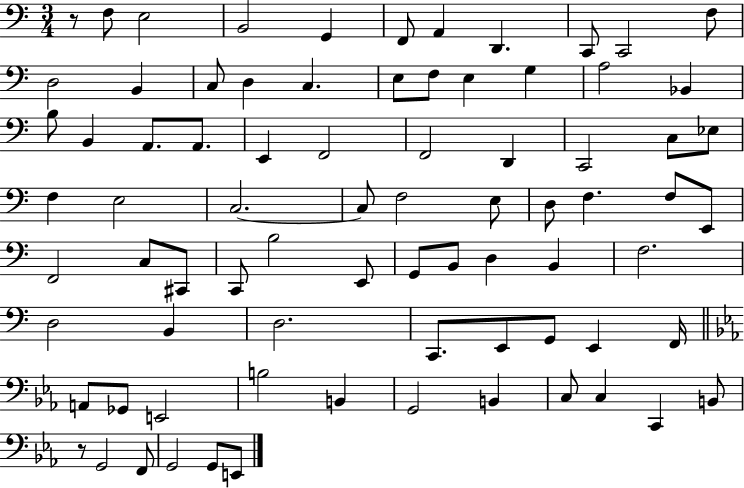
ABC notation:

X:1
T:
M:3/4
L:1/8
K:C clef=bass
z F, E,4 | B,,4 G,,2 | F,, A,,2 D,,3 | C,, C,,4 F, |
D,4 B,,2 | C, D,2 C,3 | E, F, E,2 G,2 | A,4 _B,,2 |
B, B,,2 A,,3/2 A,,3/2 | E,,2 F,,4 | F,,4 D,,2 | C,,4 C, _E, |
F,2 E,4 | C,6- | C, F,4 E, | D, F,3 F, E,, |
F,,4 C, ^C,, | C,, B,4 E,, | G,, B,, D,2 B,,2 | F,6 |
D,4 B,,2 | D,6 | C,,3/2 E,, G,, E,,2 F,,/2 ||
K:Eb clef=bass
=A,, _G,, =E,,4 | =B,4 =B,,2 | G,,4 =B,,2 | C, C,2 C,,2 =B,, |
z G,,4 F,, | G,,4 G,, =E,, |]